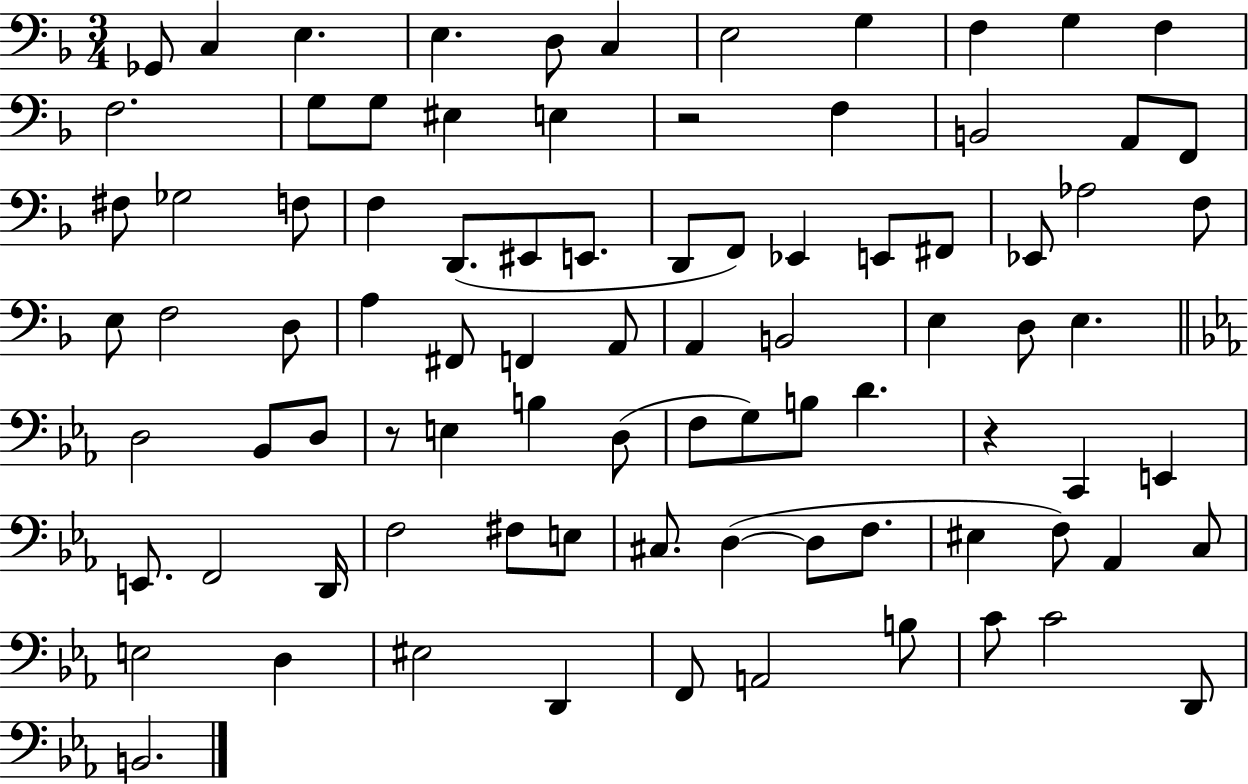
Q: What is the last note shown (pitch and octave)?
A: B2